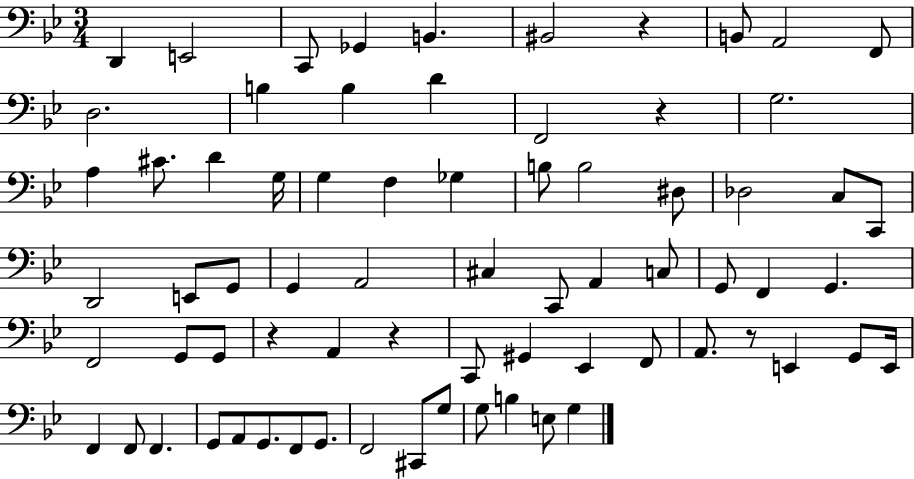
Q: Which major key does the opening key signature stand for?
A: Bb major